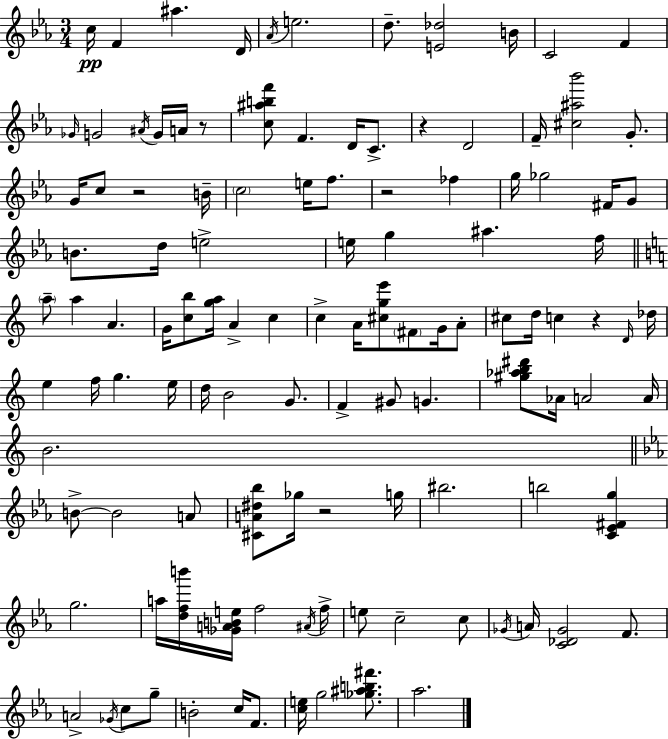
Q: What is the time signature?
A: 3/4